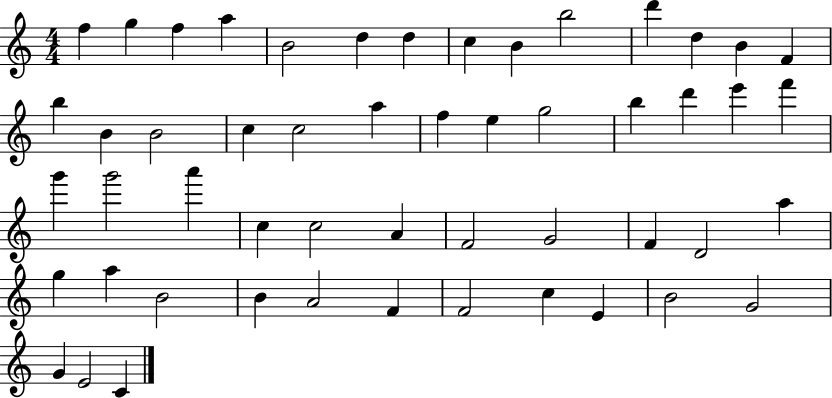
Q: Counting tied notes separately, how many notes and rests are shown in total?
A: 52